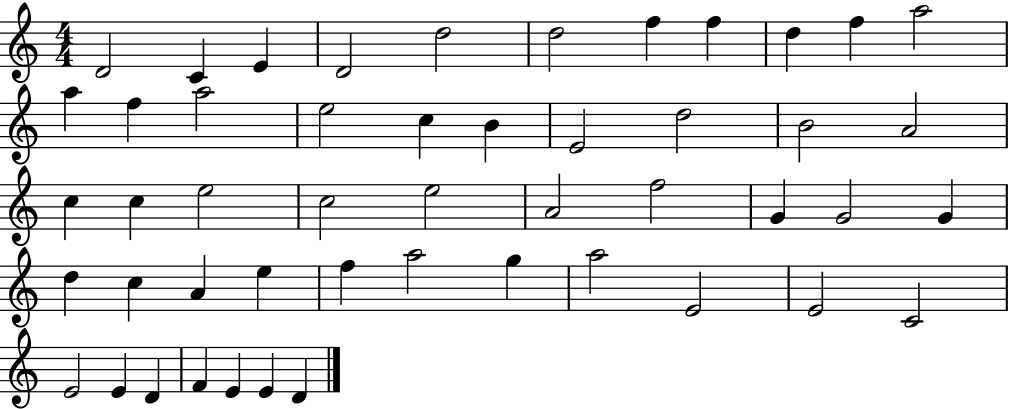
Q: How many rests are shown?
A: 0